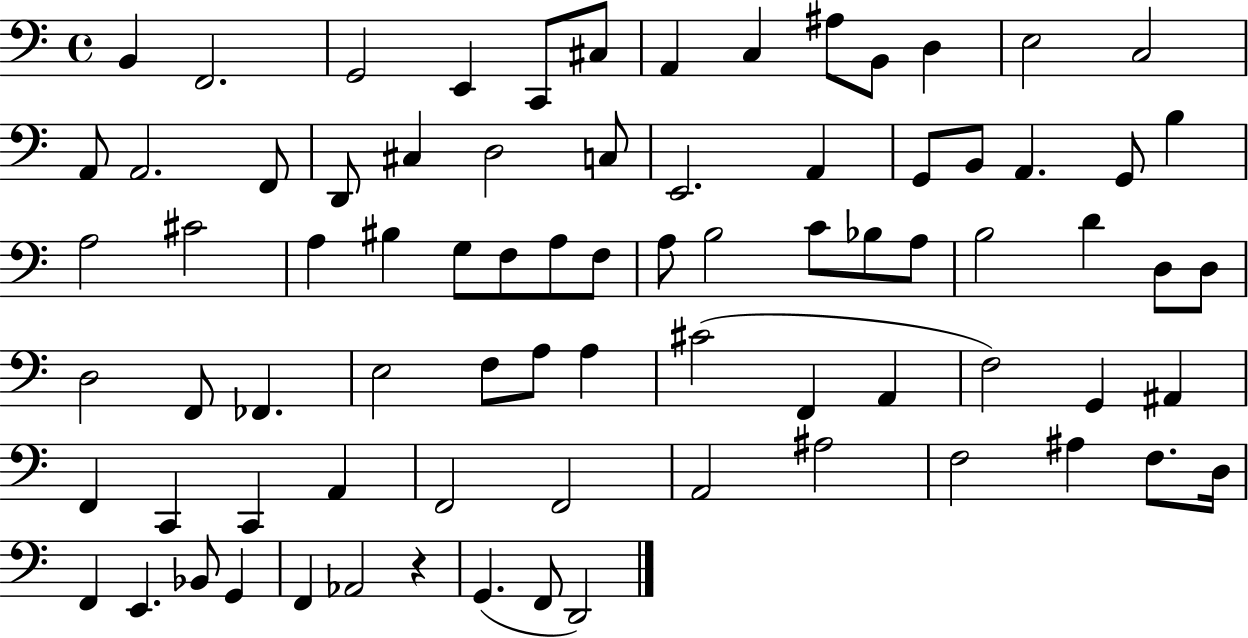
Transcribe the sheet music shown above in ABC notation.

X:1
T:
M:C
L:1/8
K:C clef=bass
B,,2 F,,6 | G,,4 E,,2 C,, ^C, | A,,2 C,2 ^A, B,, D,2 | E,4 C,4 |
A,, A,,6 F,, | D,, ^C,2 D,4 =C, | E,,6 A,,2 | G,, B,, A,,3 G,, B,2 |
A,4 ^C4 | A,2 ^B,2 G, F, A, F, | A, B,4 C _B, A, | B,4 D2 D, D, |
D,4 F,, _F,,3 | E,4 F, A, A,2 | (^C4 F,,2 A,,2 | F,4) G,,2 ^A,,2 |
F,,2 C,,2 C,,2 A,,2 | F,,4 F,,4 | A,,4 ^A,4 | F,4 ^A,2 F,3/2 D,/2 |
F,,2 E,,3 _B,, G,,2 | F,,2 _A,,4 z2 | (G,,3 F,, D,,4) |]